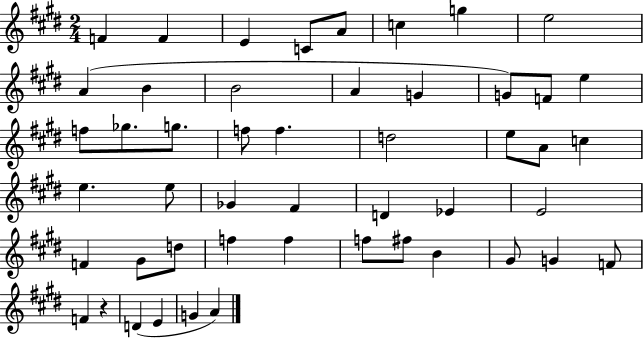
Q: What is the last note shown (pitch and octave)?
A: A4